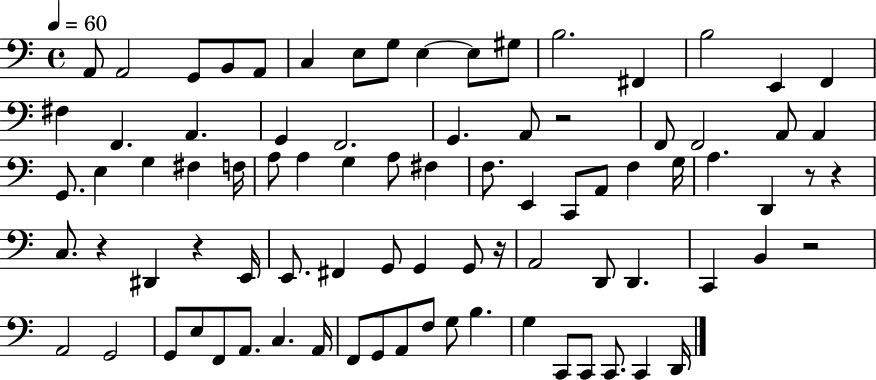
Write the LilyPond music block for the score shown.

{
  \clef bass
  \time 4/4
  \defaultTimeSignature
  \key c \major
  \tempo 4 = 60
  a,8 a,2 g,8 b,8 a,8 | c4 e8 g8 e4~ e8 gis8 | b2. fis,4 | b2 e,4 f,4 | \break fis4 f,4. a,4. | g,4 f,2. | g,4. a,8 r2 | f,8 f,2 a,8 a,4 | \break g,8. e4 g4 fis4 f16 | a8 a4 g4 a8 fis4 | f8. e,4 c,8 a,8 f4 g16 | a4. d,4 r8 r4 | \break c8. r4 dis,4 r4 e,16 | e,8. fis,4 g,8 g,4 g,8 r16 | a,2 d,8 d,4. | c,4 b,4 r2 | \break a,2 g,2 | g,8 e8 f,8 a,8. c4. a,16 | f,8 g,8 a,8 f8 g8 b4. | g4 c,8 c,8 c,8. c,4 d,16 | \break \bar "|."
}